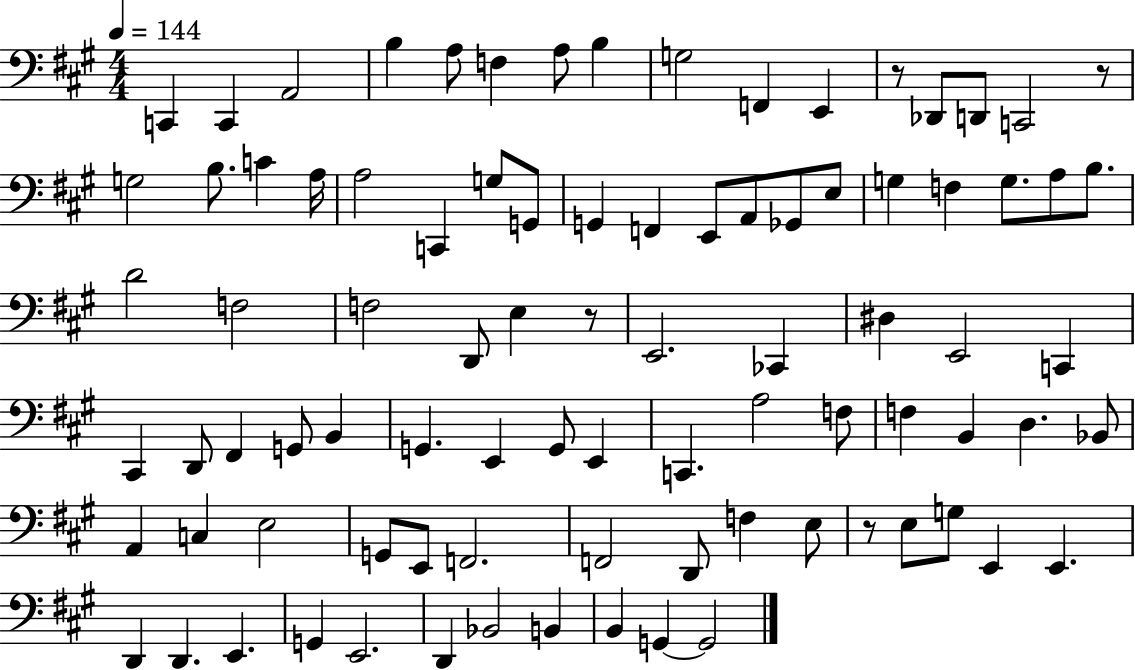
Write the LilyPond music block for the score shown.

{
  \clef bass
  \numericTimeSignature
  \time 4/4
  \key a \major
  \tempo 4 = 144
  c,4 c,4 a,2 | b4 a8 f4 a8 b4 | g2 f,4 e,4 | r8 des,8 d,8 c,2 r8 | \break g2 b8. c'4 a16 | a2 c,4 g8 g,8 | g,4 f,4 e,8 a,8 ges,8 e8 | g4 f4 g8. a8 b8. | \break d'2 f2 | f2 d,8 e4 r8 | e,2. ces,4 | dis4 e,2 c,4 | \break cis,4 d,8 fis,4 g,8 b,4 | g,4. e,4 g,8 e,4 | c,4. a2 f8 | f4 b,4 d4. bes,8 | \break a,4 c4 e2 | g,8 e,8 f,2. | f,2 d,8 f4 e8 | r8 e8 g8 e,4 e,4. | \break d,4 d,4. e,4. | g,4 e,2. | d,4 bes,2 b,4 | b,4 g,4~ g,2 | \break \bar "|."
}